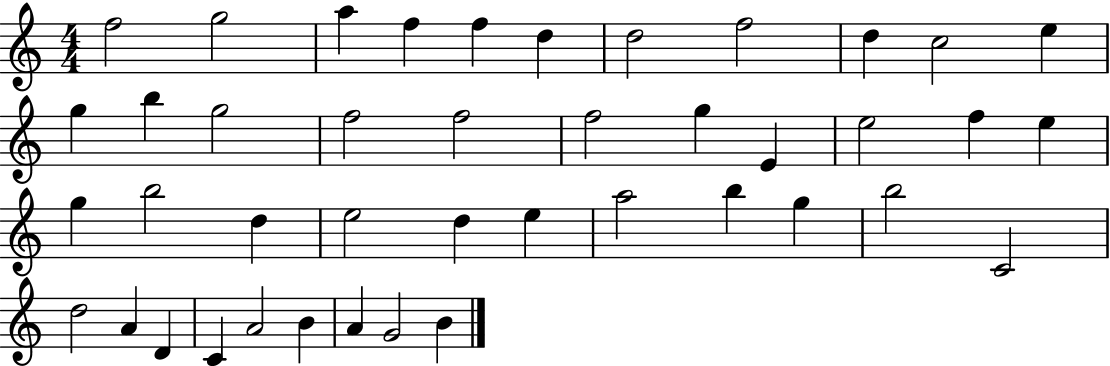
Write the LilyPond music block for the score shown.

{
  \clef treble
  \numericTimeSignature
  \time 4/4
  \key c \major
  f''2 g''2 | a''4 f''4 f''4 d''4 | d''2 f''2 | d''4 c''2 e''4 | \break g''4 b''4 g''2 | f''2 f''2 | f''2 g''4 e'4 | e''2 f''4 e''4 | \break g''4 b''2 d''4 | e''2 d''4 e''4 | a''2 b''4 g''4 | b''2 c'2 | \break d''2 a'4 d'4 | c'4 a'2 b'4 | a'4 g'2 b'4 | \bar "|."
}